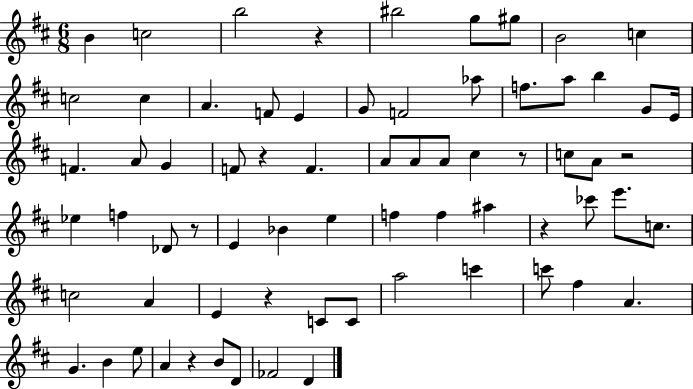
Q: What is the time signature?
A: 6/8